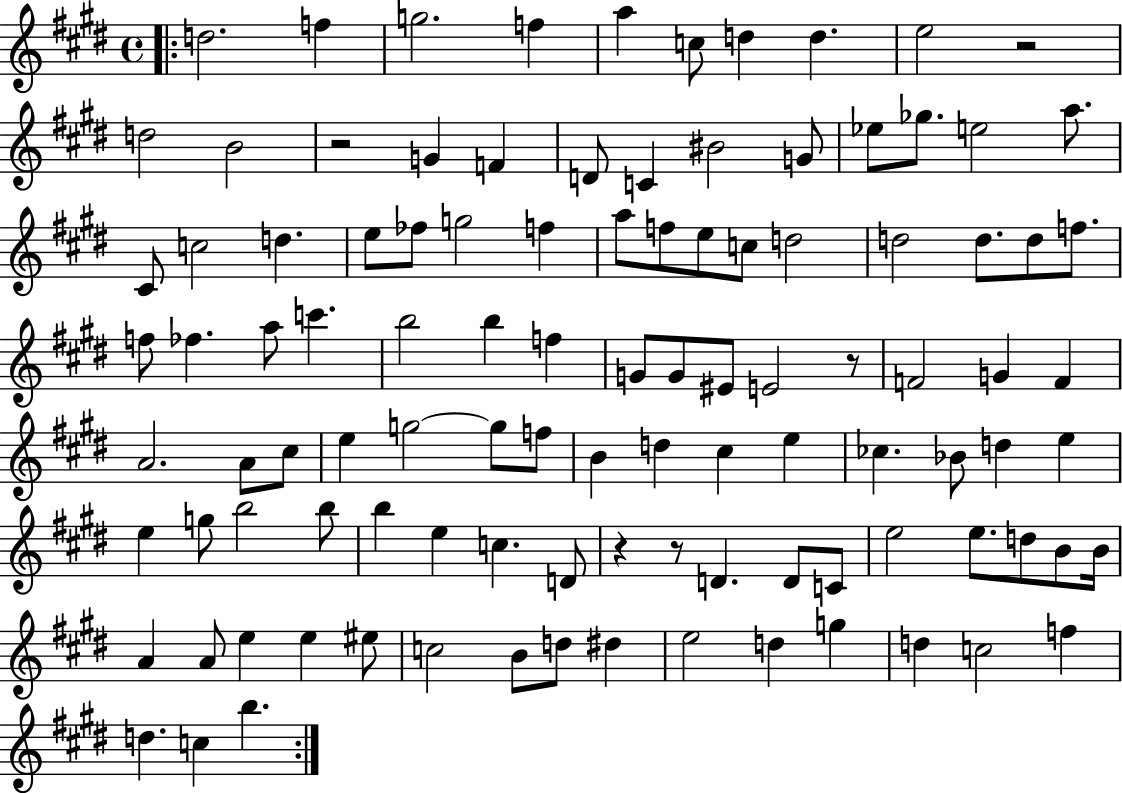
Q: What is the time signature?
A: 4/4